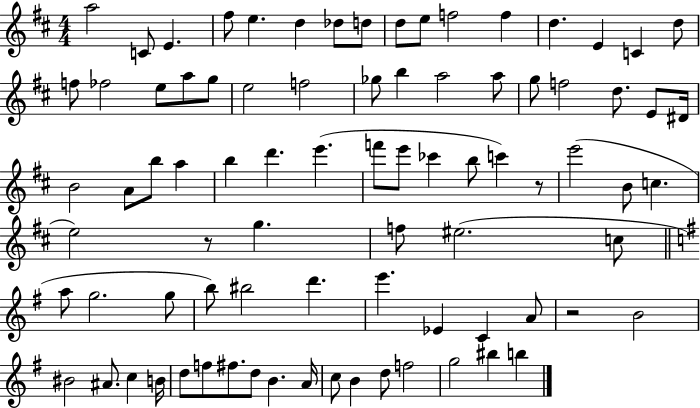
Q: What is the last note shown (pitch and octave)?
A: B5